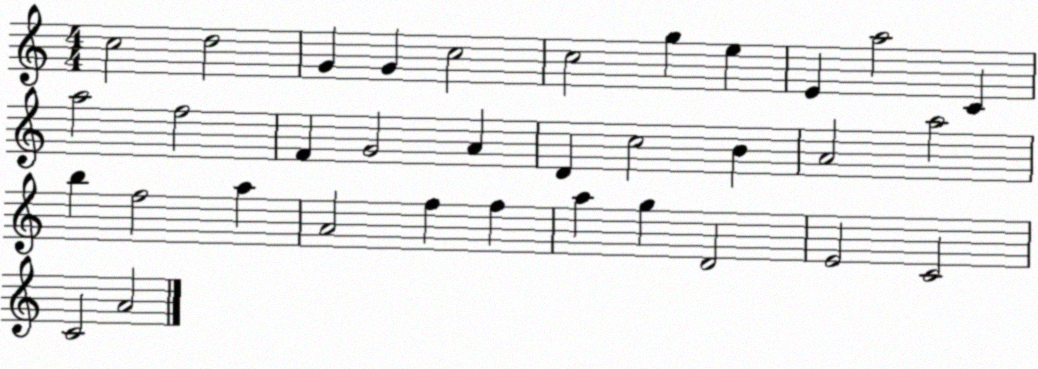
X:1
T:
M:4/4
L:1/8
K:C
c4 d4 | G2 G2 c4 | c4 g2 e2 | E2 a4 C2 |
a4 f4 | F2 G4 A2 | D2 c4 B2 | A4 a4 |
b2 f4 a2 | A4 f2 f2 | a2 g2 D4 | E4 C4 |
C4 A4 |]